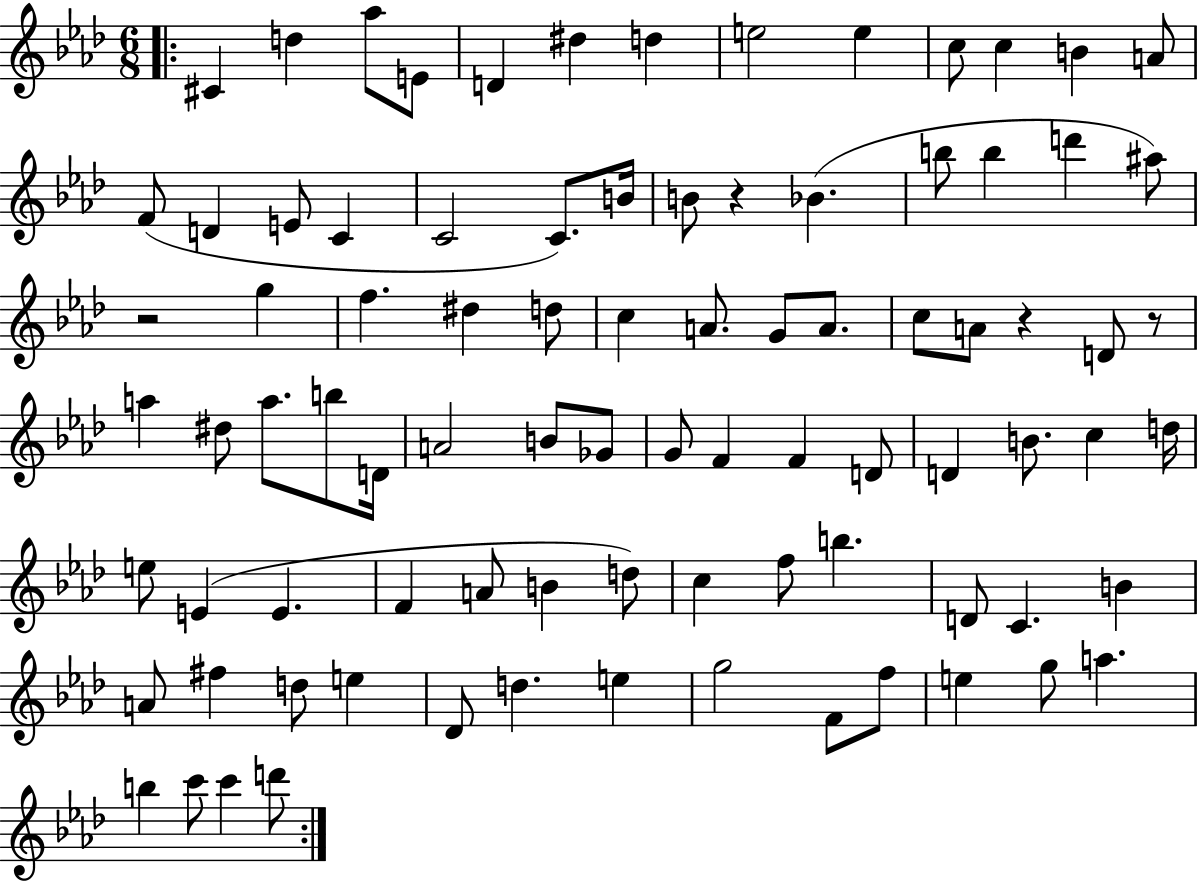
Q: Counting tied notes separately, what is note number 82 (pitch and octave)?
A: C6